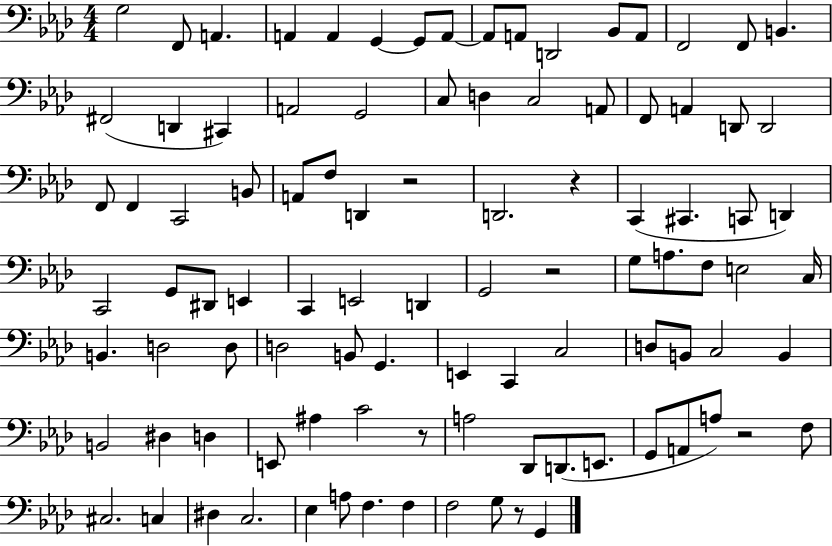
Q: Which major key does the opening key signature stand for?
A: Ab major